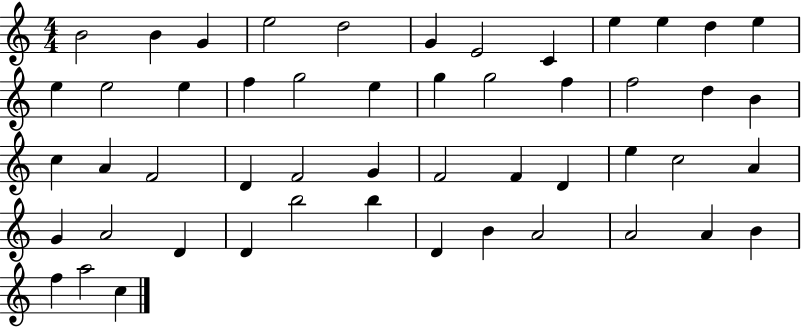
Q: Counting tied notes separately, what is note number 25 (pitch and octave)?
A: C5